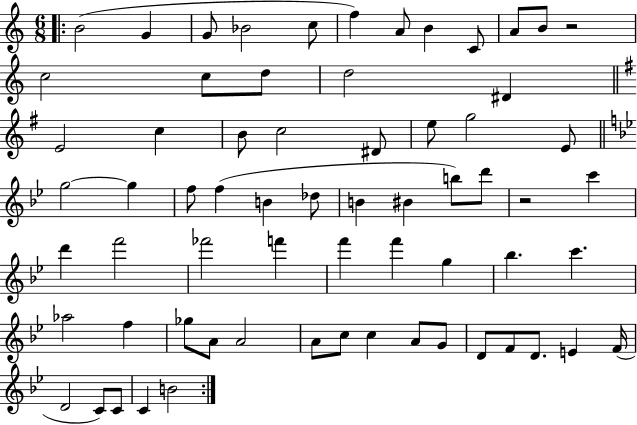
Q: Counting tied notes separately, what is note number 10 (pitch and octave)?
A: A4